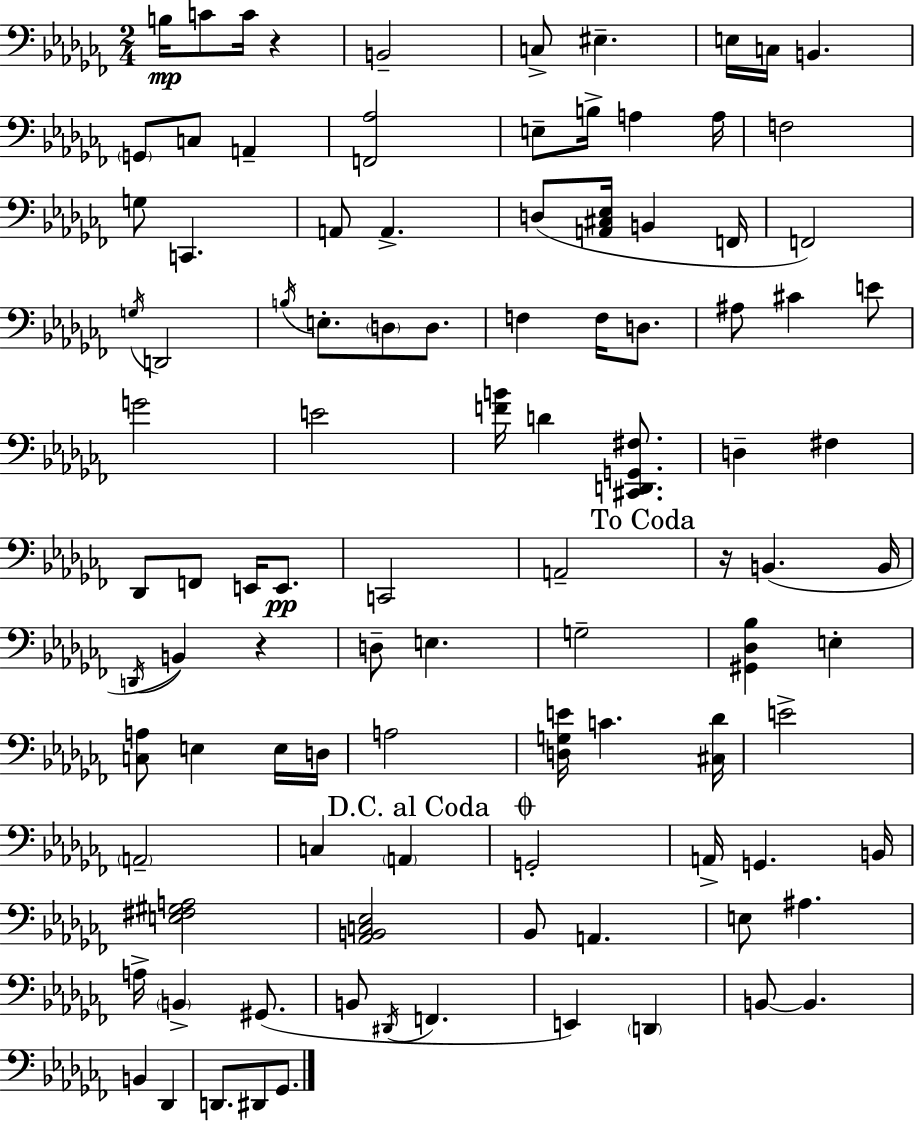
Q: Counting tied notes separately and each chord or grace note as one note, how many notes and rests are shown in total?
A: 101